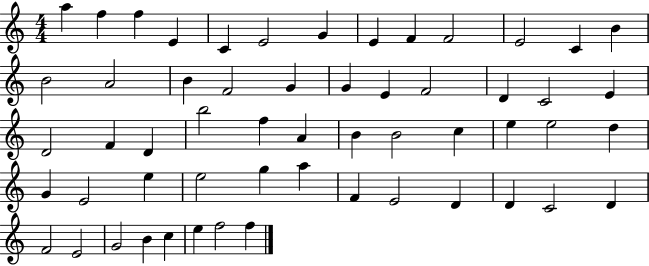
{
  \clef treble
  \numericTimeSignature
  \time 4/4
  \key c \major
  a''4 f''4 f''4 e'4 | c'4 e'2 g'4 | e'4 f'4 f'2 | e'2 c'4 b'4 | \break b'2 a'2 | b'4 f'2 g'4 | g'4 e'4 f'2 | d'4 c'2 e'4 | \break d'2 f'4 d'4 | b''2 f''4 a'4 | b'4 b'2 c''4 | e''4 e''2 d''4 | \break g'4 e'2 e''4 | e''2 g''4 a''4 | f'4 e'2 d'4 | d'4 c'2 d'4 | \break f'2 e'2 | g'2 b'4 c''4 | e''4 f''2 f''4 | \bar "|."
}